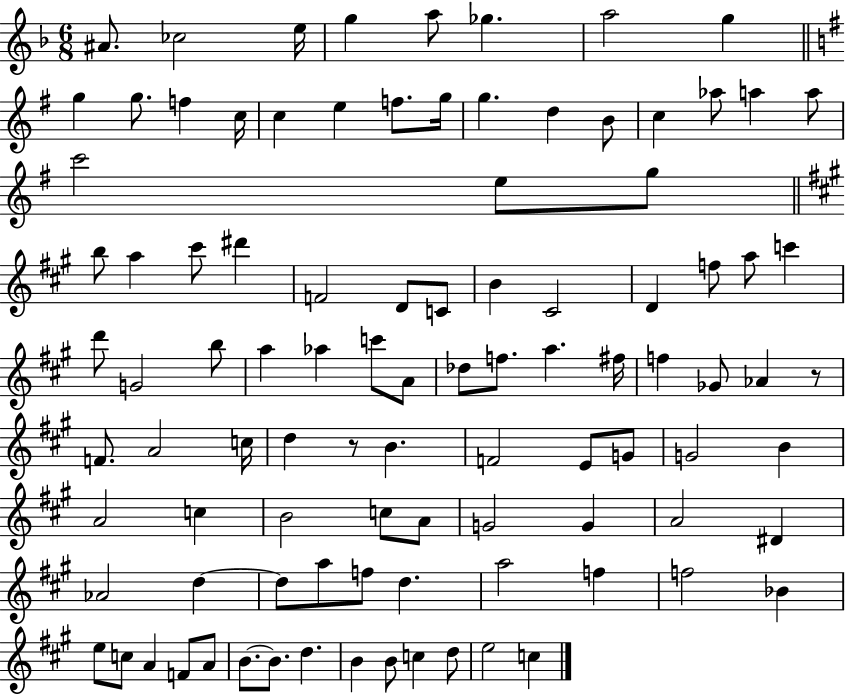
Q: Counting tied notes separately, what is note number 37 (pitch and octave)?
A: F5